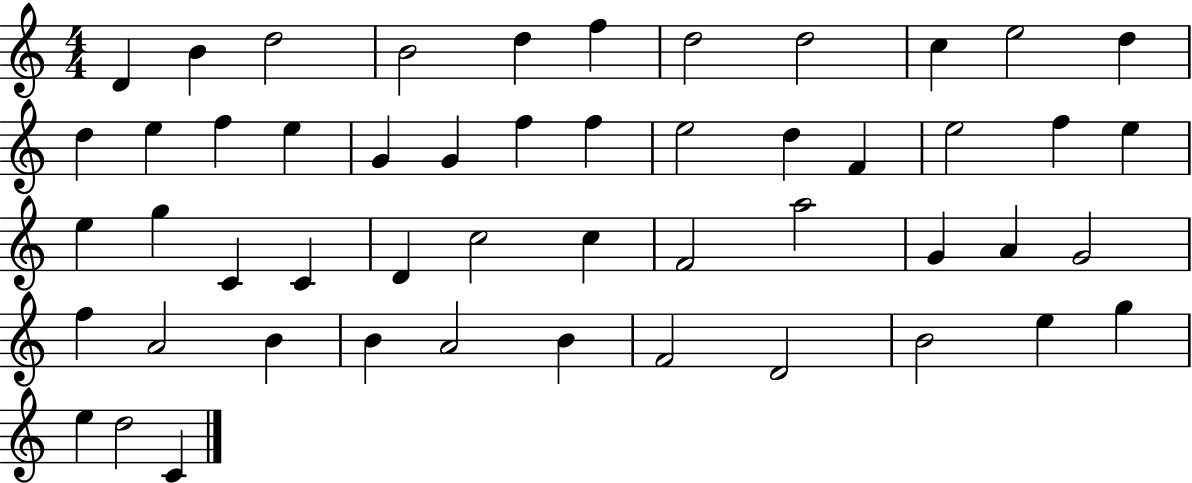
X:1
T:
M:4/4
L:1/8
K:C
D2 B2 d4 | B4 d2 f2 | d4 d4 | c2 e4 d2 |
d2 e2 f2 e2 | G2 G2 f2 f2 | e4 d2 F2 | e4 f2 e2 |
e2 g2 C2 C2 | D2 c4 c2 | F4 a4 | G2 A2 G4 |
f2 A4 B2 | B2 A4 B2 | F4 D4 | B4 e2 g2 |
e2 d4 C2 |]